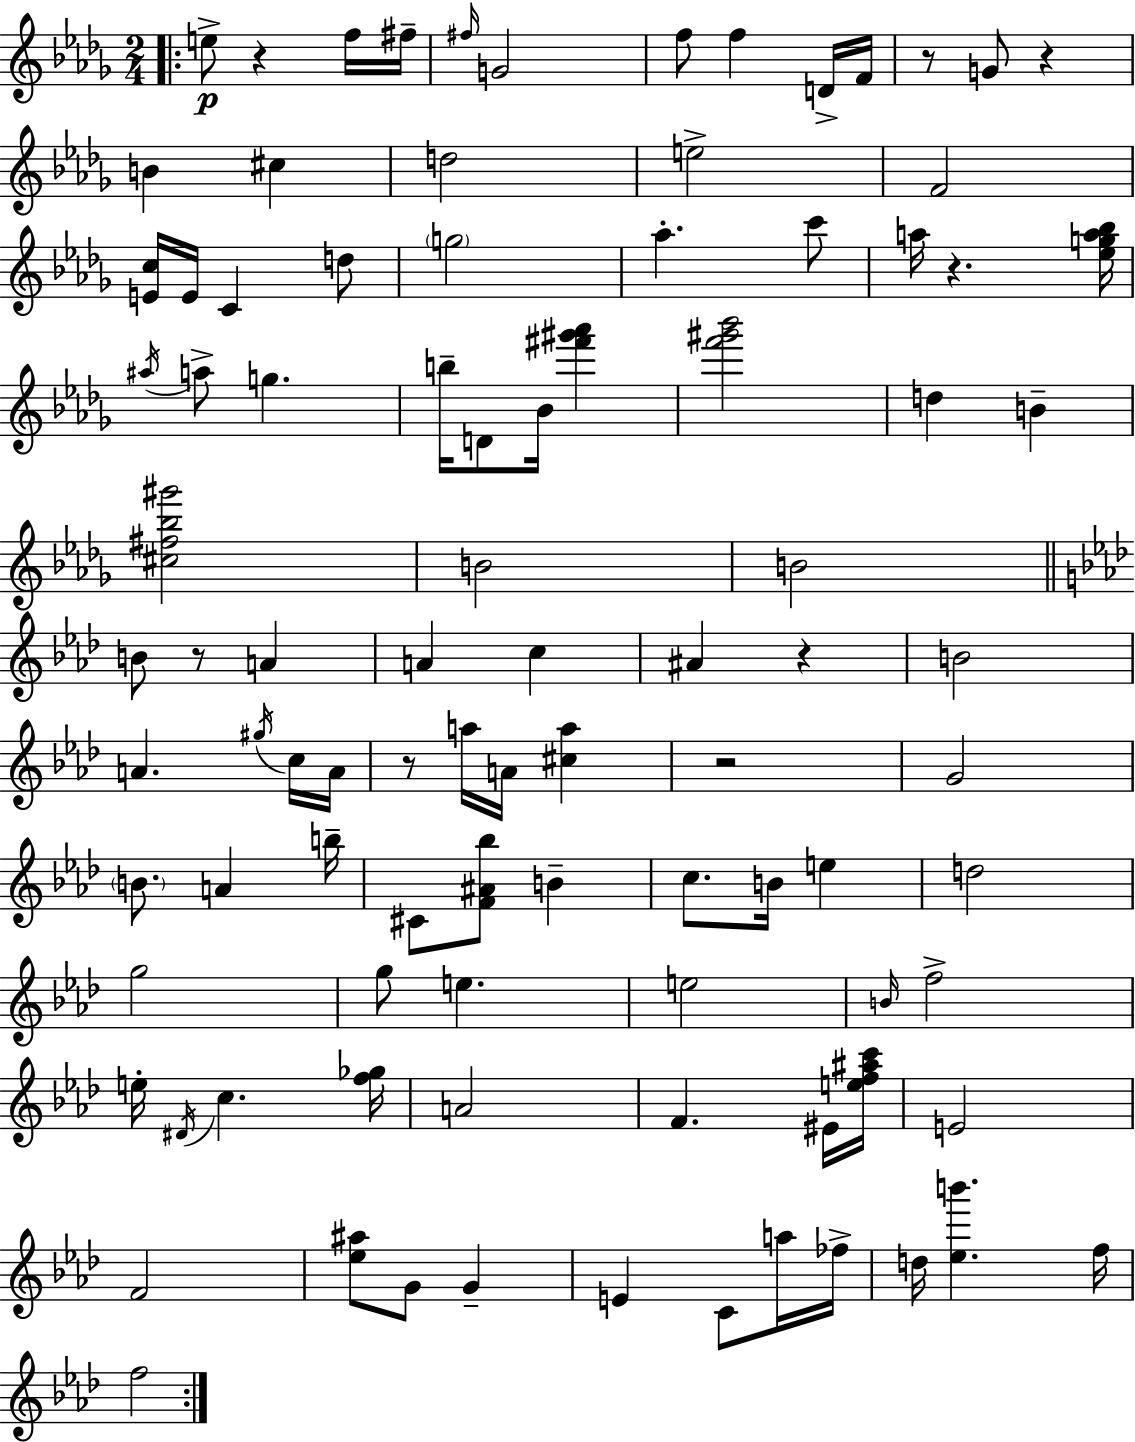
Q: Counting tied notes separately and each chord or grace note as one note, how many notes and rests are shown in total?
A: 96